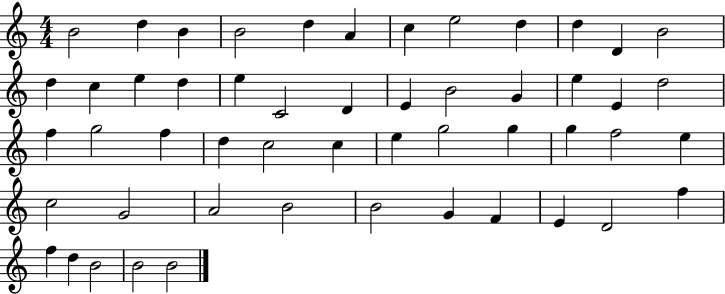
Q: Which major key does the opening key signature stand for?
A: C major